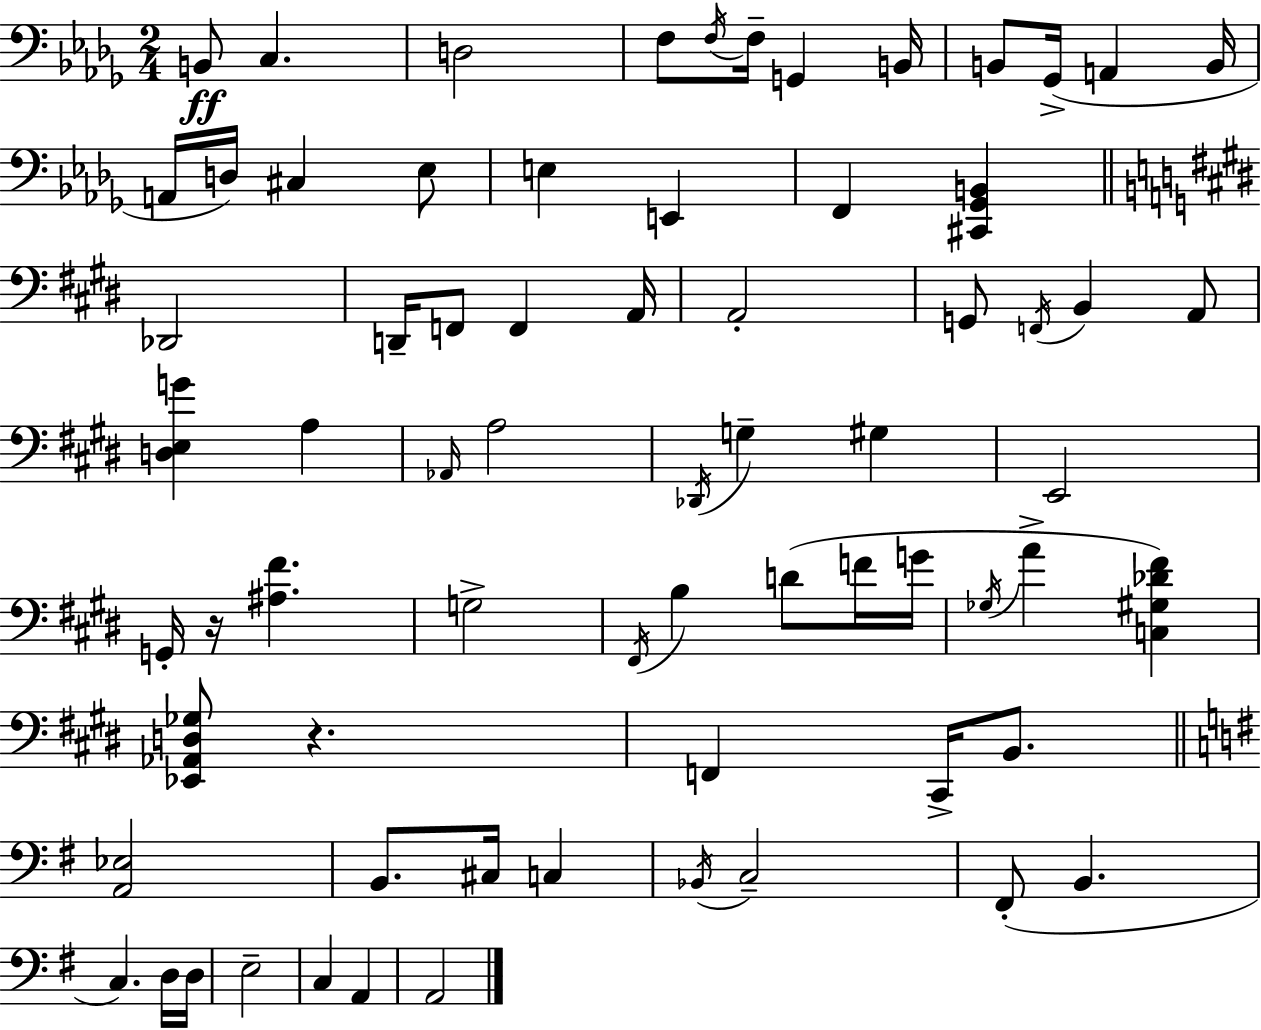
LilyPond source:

{
  \clef bass
  \numericTimeSignature
  \time 2/4
  \key bes \minor
  b,8\ff c4. | d2 | f8 \acciaccatura { f16 } f16-- g,4 b,16 | b,8 ges,16->( a,4 b,16 | \break a,16 d16) cis4 ees8 | e4 e,4 | f,4 <cis, ges, b,>4 | \bar "||" \break \key e \major des,2 | d,16-- f,8 f,4 a,16 | a,2-. | g,8 \acciaccatura { f,16 } b,4 a,8 | \break <d e g'>4 a4 | \grace { aes,16 } a2 | \acciaccatura { des,16 } g4-- gis4 | e,2 | \break g,16-. r16 <ais fis'>4. | g2-> | \acciaccatura { fis,16 } b4 d'8( f'16 g'16 | \acciaccatura { ges16 } a'4-> <c gis des' fis'>4) | \break <ees, aes, d ges>8 r4. | f,4 cis,16-> b,8. | \bar "||" \break \key e \minor <a, ees>2 | b,8. cis16 c4 | \acciaccatura { bes,16 } c2-- | fis,8-.( b,4. | \break c4.) d16 d16 | e2-- | c4 a,4 | a,2 | \break \bar "|."
}